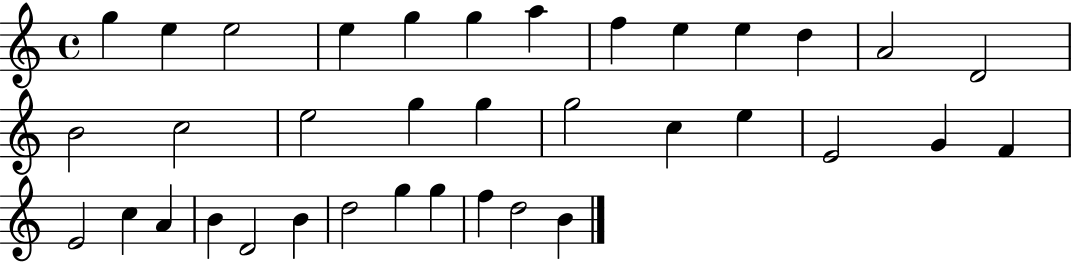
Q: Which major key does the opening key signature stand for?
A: C major